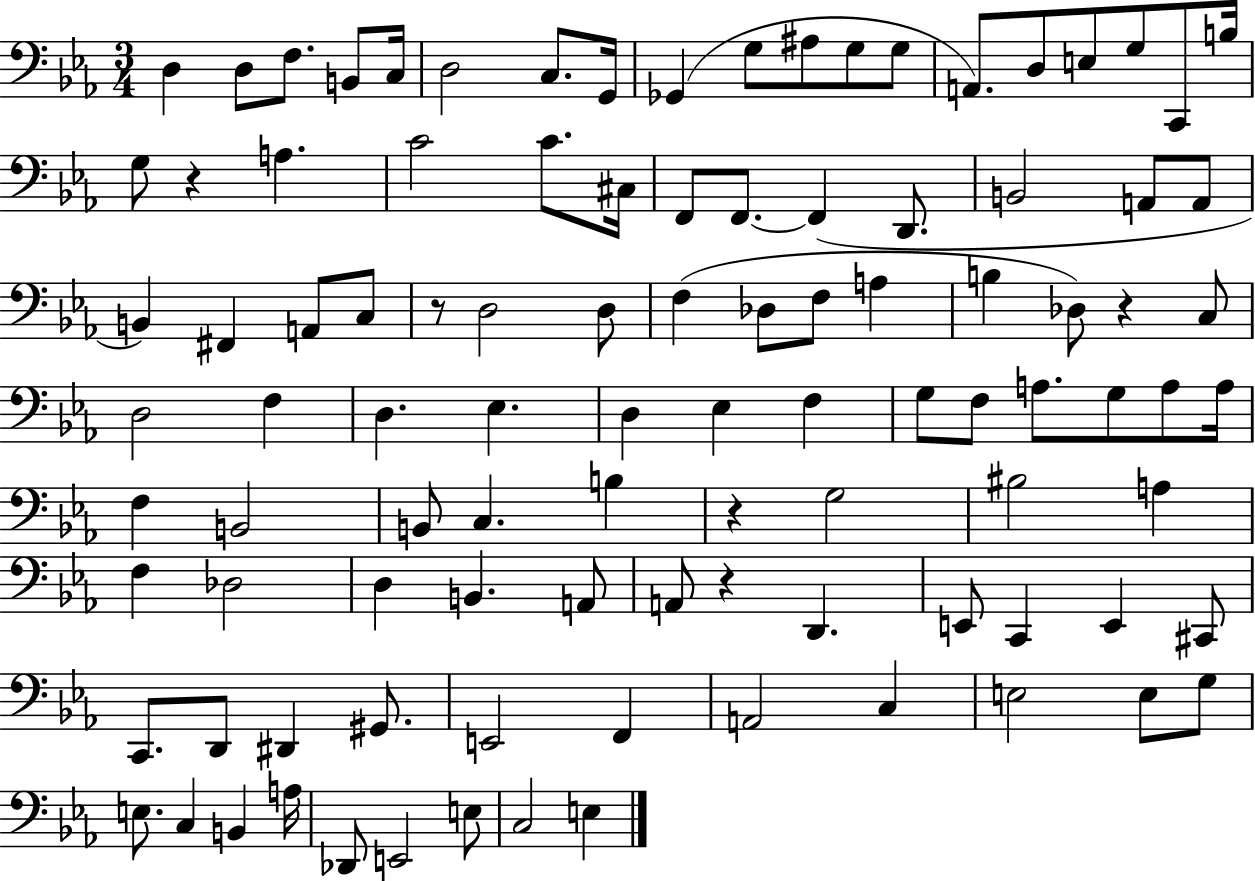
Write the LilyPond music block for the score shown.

{
  \clef bass
  \numericTimeSignature
  \time 3/4
  \key ees \major
  d4 d8 f8. b,8 c16 | d2 c8. g,16 | ges,4( g8 ais8 g8 g8 | a,8.) d8 e8 g8 c,8 b16 | \break g8 r4 a4. | c'2 c'8. cis16 | f,8 f,8.~ f,4( d,8. | b,2 a,8 a,8 | \break b,4) fis,4 a,8 c8 | r8 d2 d8 | f4( des8 f8 a4 | b4 des8) r4 c8 | \break d2 f4 | d4. ees4. | d4 ees4 f4 | g8 f8 a8. g8 a8 a16 | \break f4 b,2 | b,8 c4. b4 | r4 g2 | bis2 a4 | \break f4 des2 | d4 b,4. a,8 | a,8 r4 d,4. | e,8 c,4 e,4 cis,8 | \break c,8. d,8 dis,4 gis,8. | e,2 f,4 | a,2 c4 | e2 e8 g8 | \break e8. c4 b,4 a16 | des,8 e,2 e8 | c2 e4 | \bar "|."
}